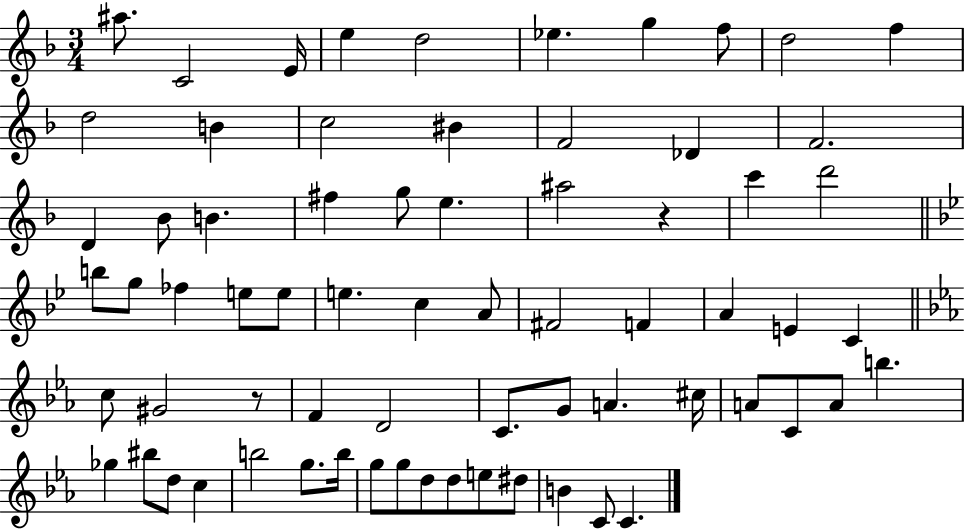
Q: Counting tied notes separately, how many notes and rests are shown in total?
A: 69